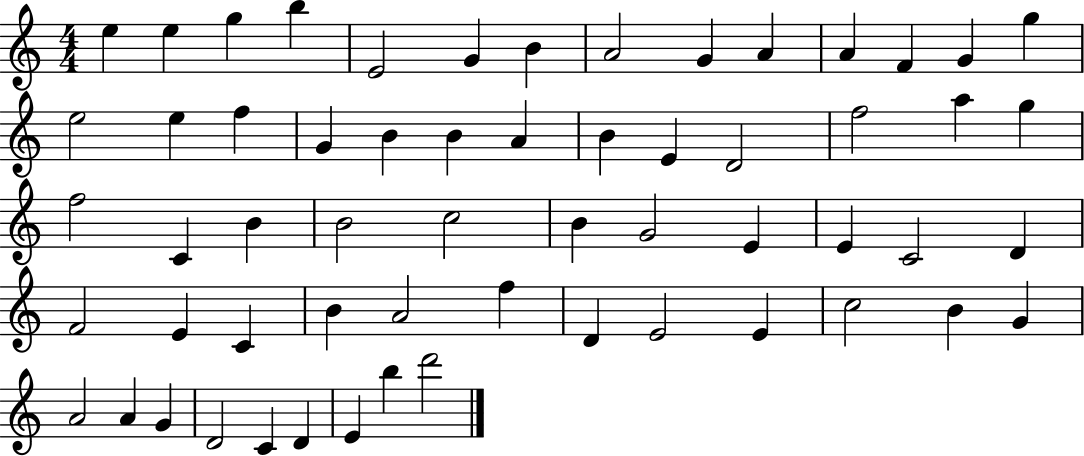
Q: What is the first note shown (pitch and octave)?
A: E5